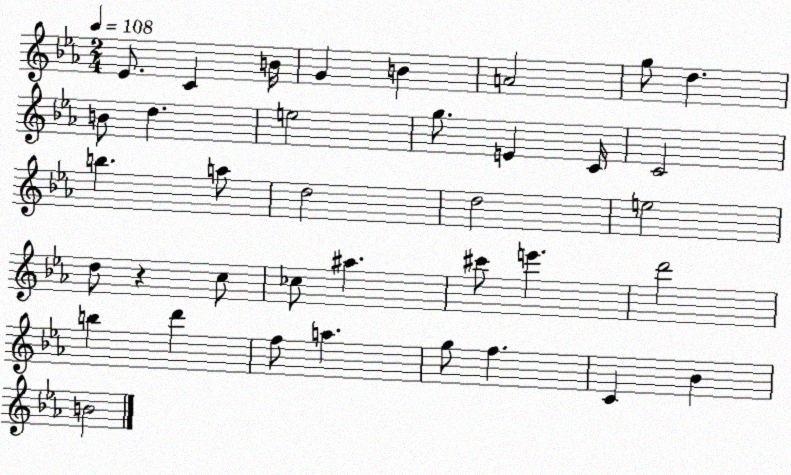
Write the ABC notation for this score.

X:1
T:
M:2/4
L:1/8
Q:1/4=108
K:Eb
E3/2 C2 =B/2 | G2 =B2 | =A4 | g d3 |
=B d3 | =e4 | g3/2 =E2 C/2 | C4 |
=b3 =a | d4 | d4 | =e4 |
d z2 c | _c ^a3 | ^c' =e'3 | d'4 |
=b2 d'2 | f =a3 | g f3 | C2 B2 |
=B4 |]